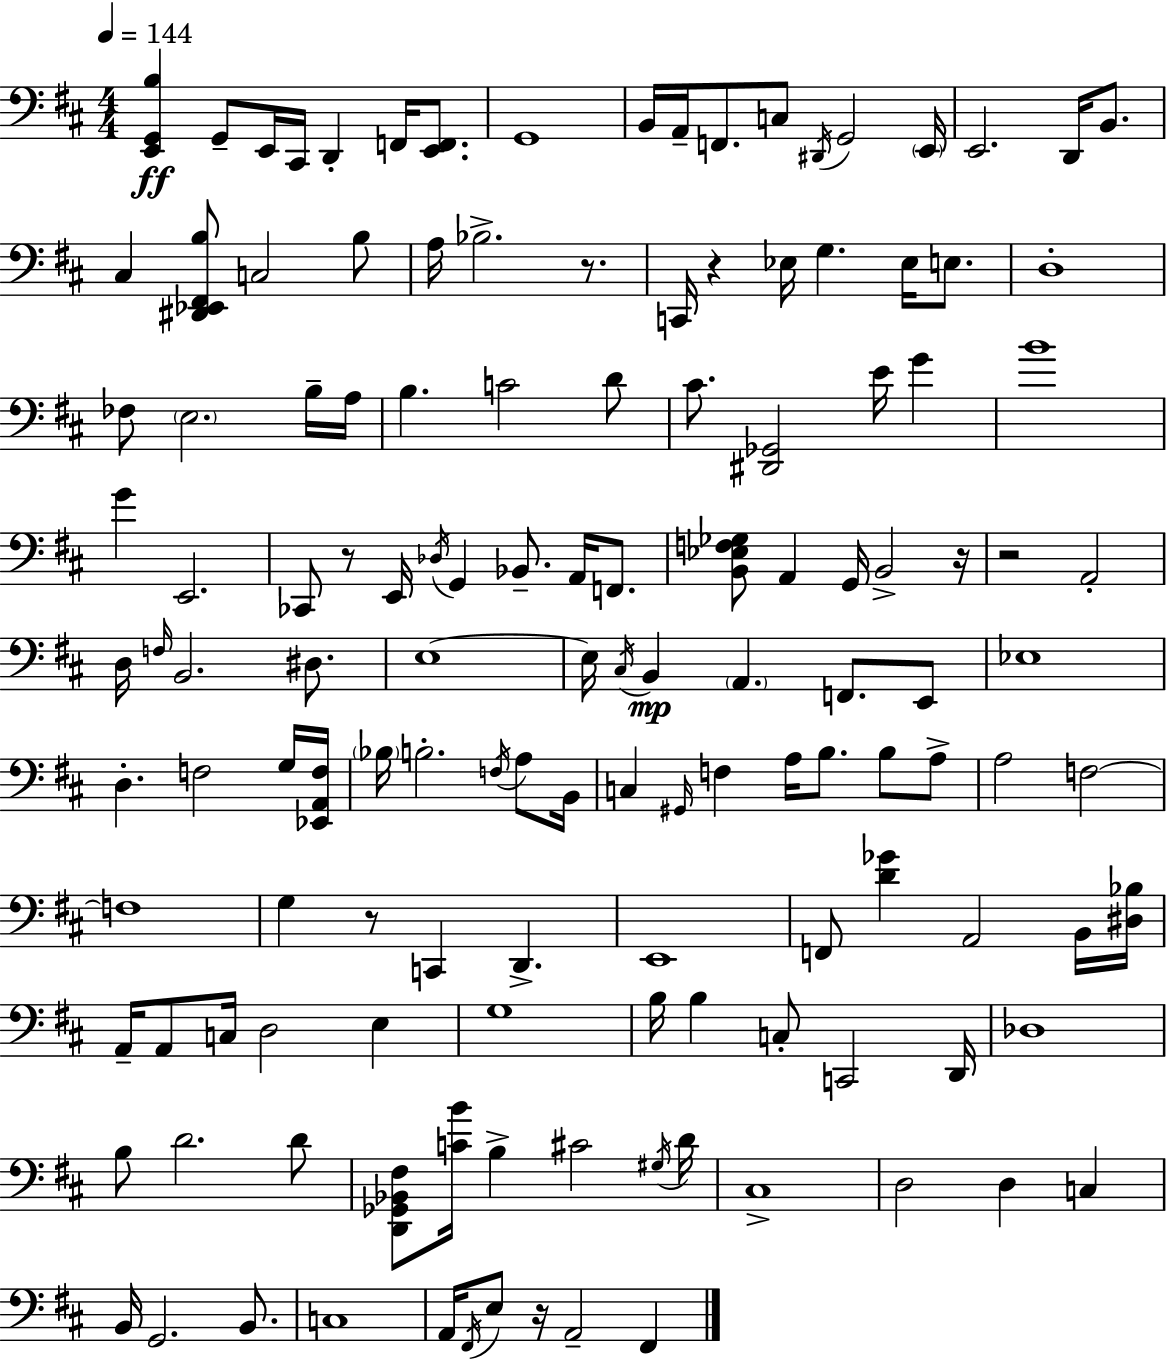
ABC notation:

X:1
T:
M:4/4
L:1/8
Q:1/4=144
K:D clef=bass
!ff![E,,G,,B,]2 !tenuto!G,, E,,/2 C,,/2 .D,,2 =F,,/2 [E,,=F,,]3/2 | G,,8 | B,,/2 !tenuto!A,,/2 =F,,3/2 =C, {/^D,,/2} G,,4 E,,/2 | E,,6 D,,/2 B,,3/2 |
C,2 [^D,,_E,,F,,B,] =C,4 B, | A,/2 !accent!_B,6 z3/2 | =C,,/2 z2 _E,/2 G,3 _E,/2 =E,3/2 | .D,8 |
_F, E,6 !tenuto!B,/2 A,/2 | B,3 =C4 D | C3/2 [^D,,_G,,]4 E/2 =G2 | B8 |
G2 E,,6 | _C,, z E,,/2 {/_D,/2} G,,2 !tenuto!_B,,3/2 A,,/2 =F,,3/2 | [B,,_E,=F,_G,] A,,2 =G,,/2 !accent!B,,4 z/2 | z4 .A,,4 |
D,/2 {=F,/2} B,,6 ^D,3/2 | E,8- | E,/2 {/C,/2} !mp!B,,2 A,,3 =F,,3/2 E,, | _E,8 |
.D,3 =F,4 G,/2 [_E,,A,,=F,]/2 | _B,/2 .=B,6 {/=F,/2} A, =B,,/2 | =C,2 {^G,,/2} =F,2 A,/2 B,3/2 B, !accent!A, | A,4 =F,4- |
=F,8 | G,2 z =C,,2 !accent!D,,3 | E,,8 | =F,, [D_G]2 A,,4 B,,/2 [^D,_B,]/2 |
!tenuto!A,,/2 A,, =C,/2 D,4 E,2 | G,8 | B,/2 B,2 .=C, =C,,4 D,,/2 | _D,8 |
B, D6 D | [D,,_G,,_B,,F,] [=C=B]/2 !accent!=B,2 ^C4 {/^G,/2} D/2 | !accent!C,8 | D,4 D,2 =C,2 |
B,,/2 G,,6 B,,3/2 | =C,8 | A,,/2 {/F,,/2} E, z/2 !tenuto!A,,4 F,,2 |]